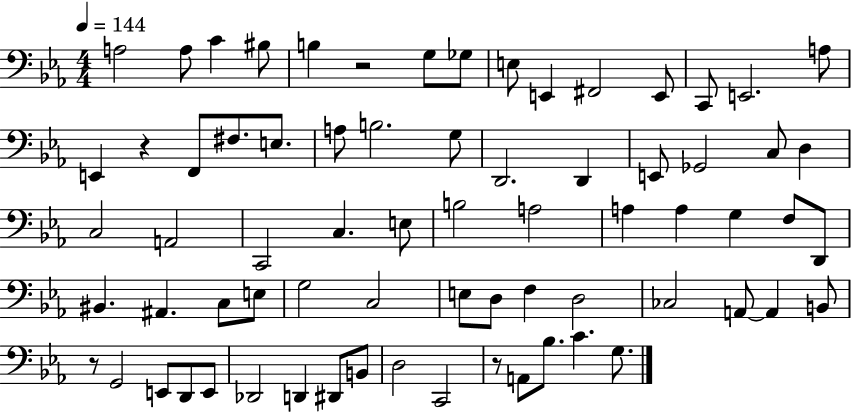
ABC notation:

X:1
T:
M:4/4
L:1/8
Q:1/4=144
K:Eb clef=bass
=A,4 =A, C2 ^B, | =B,2 z4 G, _G, | =E, =E,,2 ^F,,4 =E,, | C,, =E,,6 =A, |
=E,,2 z2 F,, ^F,3/2 =E,3/2 | =A, =B,6 G, | D,,6 D,,2 | =E,, _G,,4 C, D,2 |
C,4 =A,,4 | C,,4 C,3 =E, | =B,4 =A,4 | =A,2 =A,2 G,2 F, D,, |
^B,,3 ^A,,3 C, =E, | G,4 C,4 | =E, D, F,2 D,4 | _C,4 =A,,- =A,,2 =B,, |
z G,,4 =E,, D,, =E,, | _D,,4 =D,,2 ^D,, =B,, | D,4 C,,4 | z =A,, B,3/2 C3 G,3/2 |]